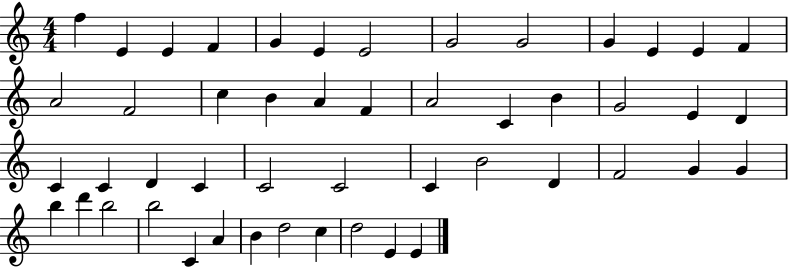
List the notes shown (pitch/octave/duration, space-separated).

F5/q E4/q E4/q F4/q G4/q E4/q E4/h G4/h G4/h G4/q E4/q E4/q F4/q A4/h F4/h C5/q B4/q A4/q F4/q A4/h C4/q B4/q G4/h E4/q D4/q C4/q C4/q D4/q C4/q C4/h C4/h C4/q B4/h D4/q F4/h G4/q G4/q B5/q D6/q B5/h B5/h C4/q A4/q B4/q D5/h C5/q D5/h E4/q E4/q